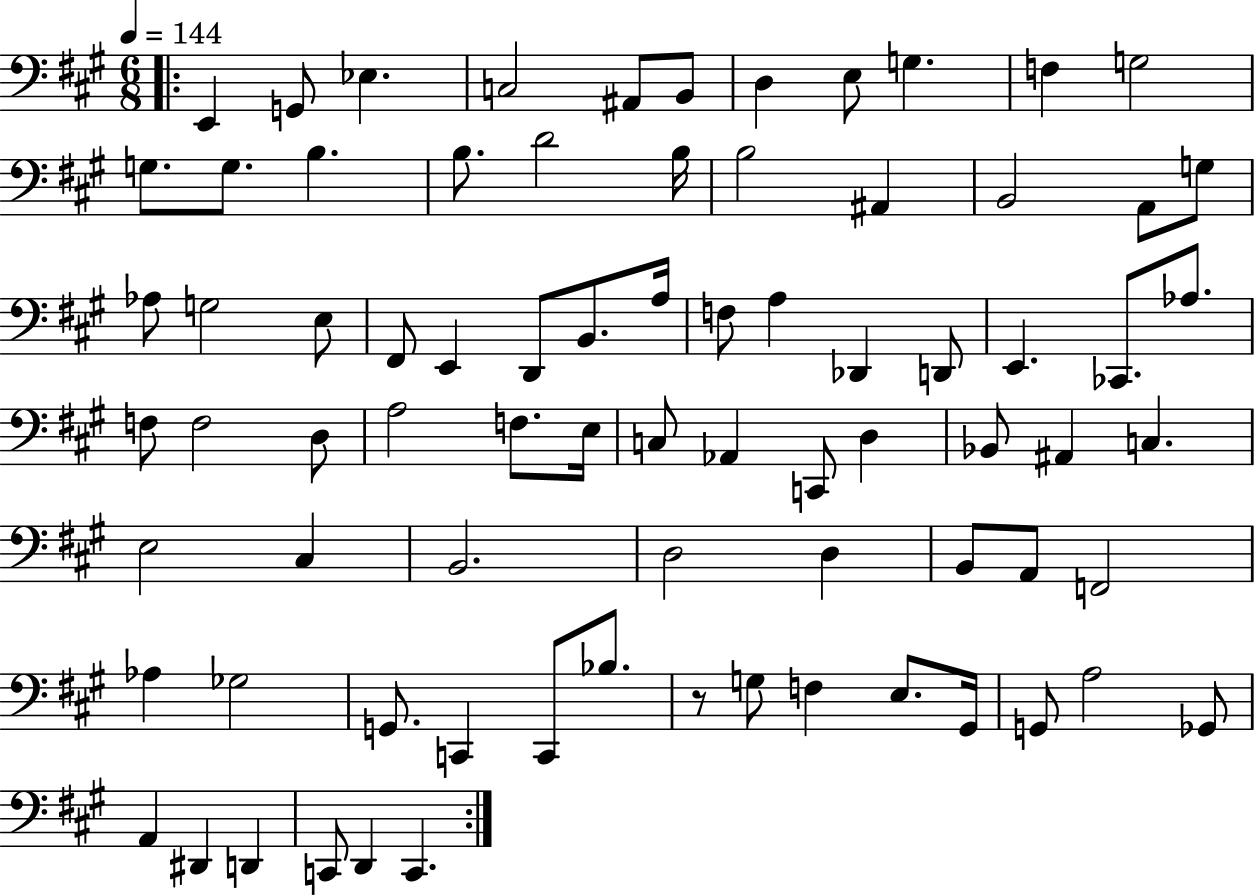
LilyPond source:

{
  \clef bass
  \numericTimeSignature
  \time 6/8
  \key a \major
  \tempo 4 = 144
  \repeat volta 2 { \bar ".|:" e,4 g,8 ees4. | c2 ais,8 b,8 | d4 e8 g4. | f4 g2 | \break g8. g8. b4. | b8. d'2 b16 | b2 ais,4 | b,2 a,8 g8 | \break aes8 g2 e8 | fis,8 e,4 d,8 b,8. a16 | f8 a4 des,4 d,8 | e,4. ces,8. aes8. | \break f8 f2 d8 | a2 f8. e16 | c8 aes,4 c,8 d4 | bes,8 ais,4 c4. | \break e2 cis4 | b,2. | d2 d4 | b,8 a,8 f,2 | \break aes4 ges2 | g,8. c,4 c,8 bes8. | r8 g8 f4 e8. gis,16 | g,8 a2 ges,8 | \break a,4 dis,4 d,4 | c,8 d,4 c,4. | }
}